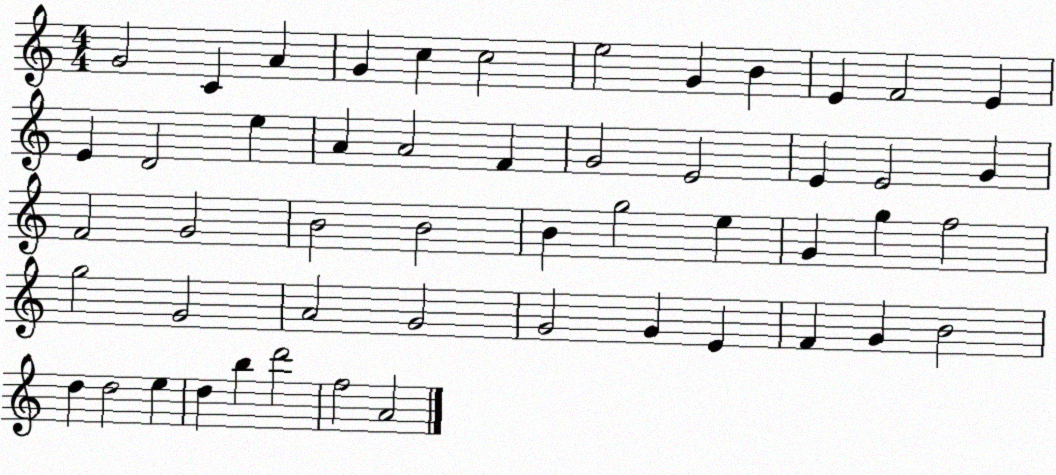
X:1
T:
M:4/4
L:1/8
K:C
G4 C2 A2 | G2 c2 c4 | e4 G2 B2 | E2 F4 E2 |
E2 D4 e2 | A2 A4 F2 | G4 E4 | E2 E4 G2 |
F4 G4 | B4 B4 | B2 g4 e2 | G2 g2 f4 |
g4 G4 | A4 G4 | G4 G2 E2 | F2 G2 B4 |
d2 d4 e2 | d2 b2 d'4 | f4 A4 |]